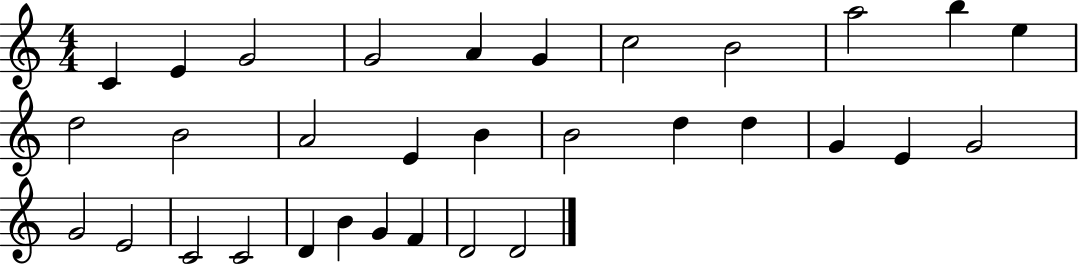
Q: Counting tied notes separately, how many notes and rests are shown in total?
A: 32